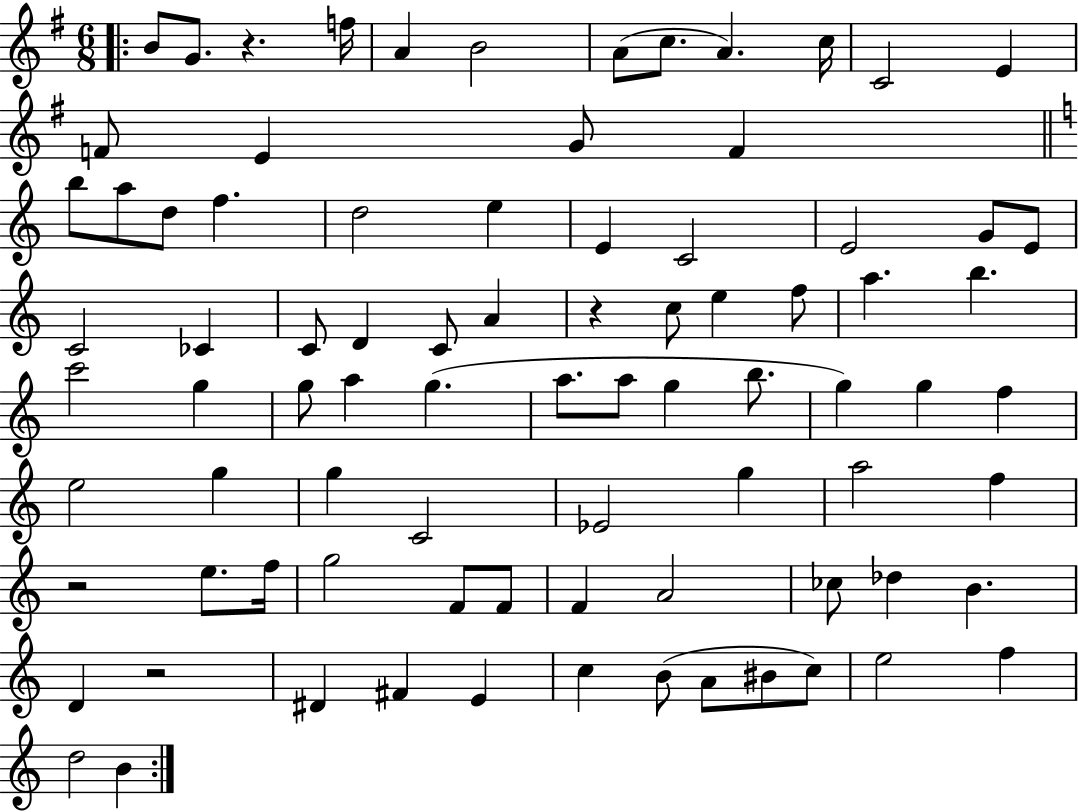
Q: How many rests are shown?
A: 4